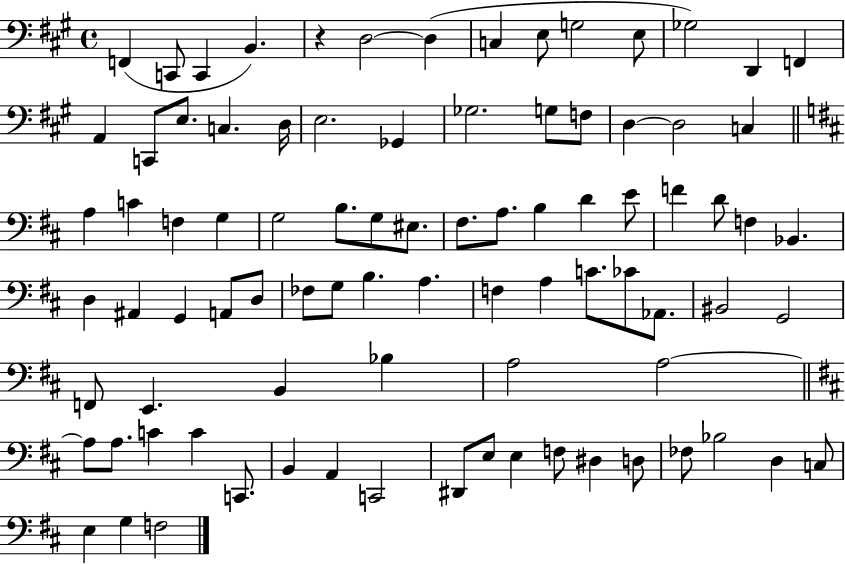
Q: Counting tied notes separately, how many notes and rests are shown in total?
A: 87